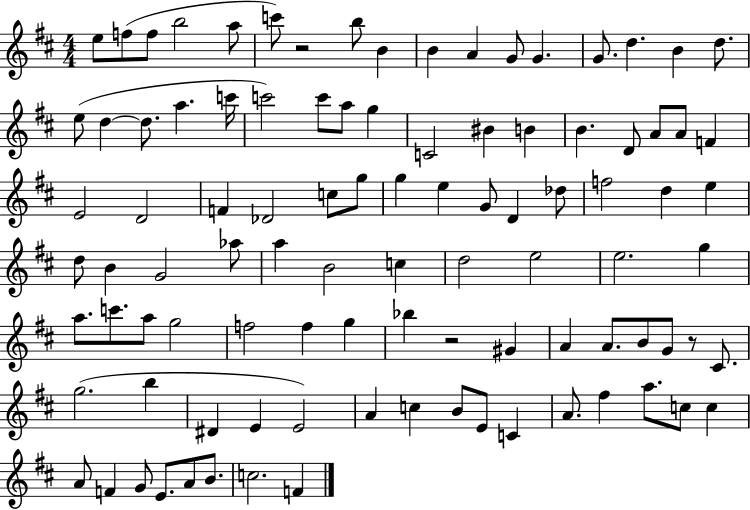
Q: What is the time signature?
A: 4/4